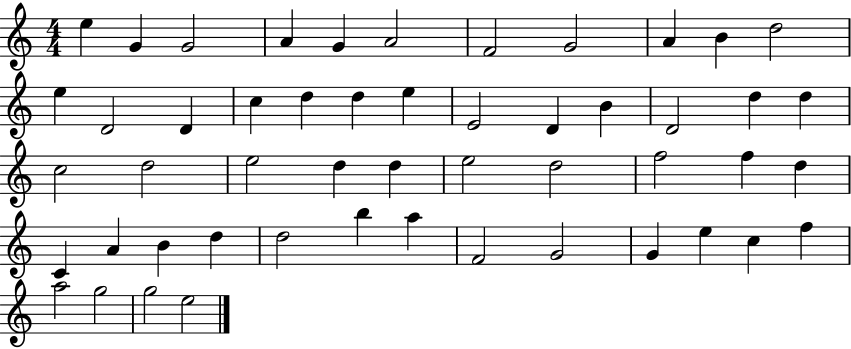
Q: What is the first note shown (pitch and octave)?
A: E5